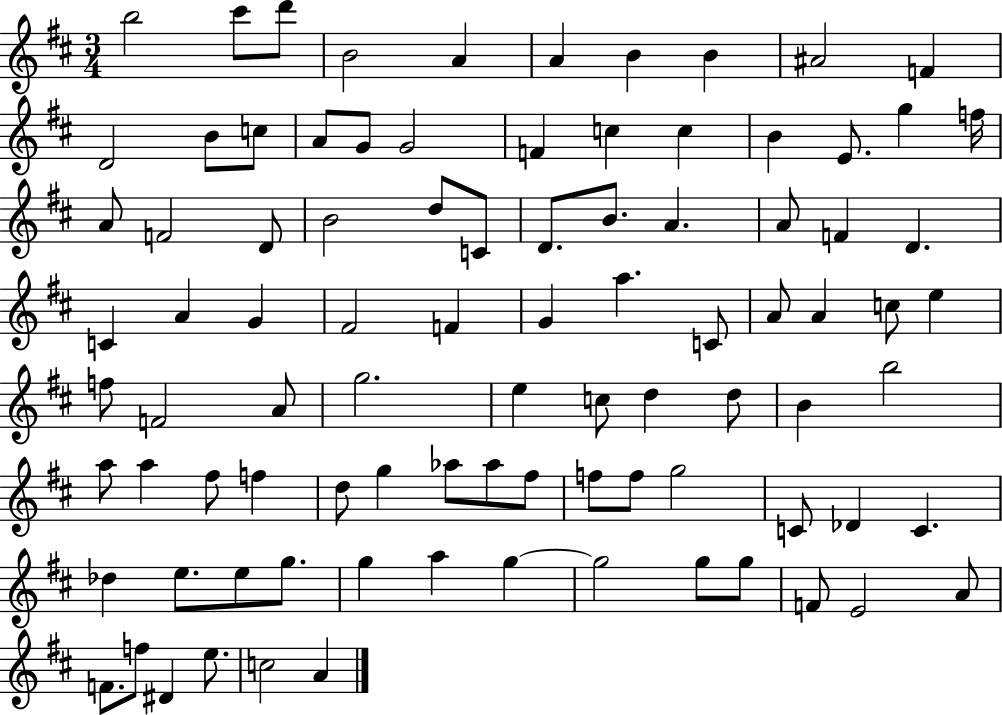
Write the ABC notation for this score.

X:1
T:
M:3/4
L:1/8
K:D
b4 c' d' | B4 A2 | A2 B2 B2 | ^A4 =F2 |
D4 B =c | A G G4 | =F2 =c2 =c2 | B2 E3/2 g2 =f/2 |
A =F4 D | B4 d =C | D3/2 B3/2 A3 | A =F2 D3 |
=C2 A2 G2 | F4 =F2 | G2 a3 =C | A A2 =c e2 |
=f =F4 A | g6 | e2 =c d2 d | B2 b4 |
a a2 f =f2 | d g2 _a _a f | =f =f g4 | =C _D2 =C3 |
_d2 e3/2 e g3/2 | g2 a2 g2- | g4 g g | =F E4 A |
=F3/2 =f ^D2 e3/2 | =c4 A2 |]